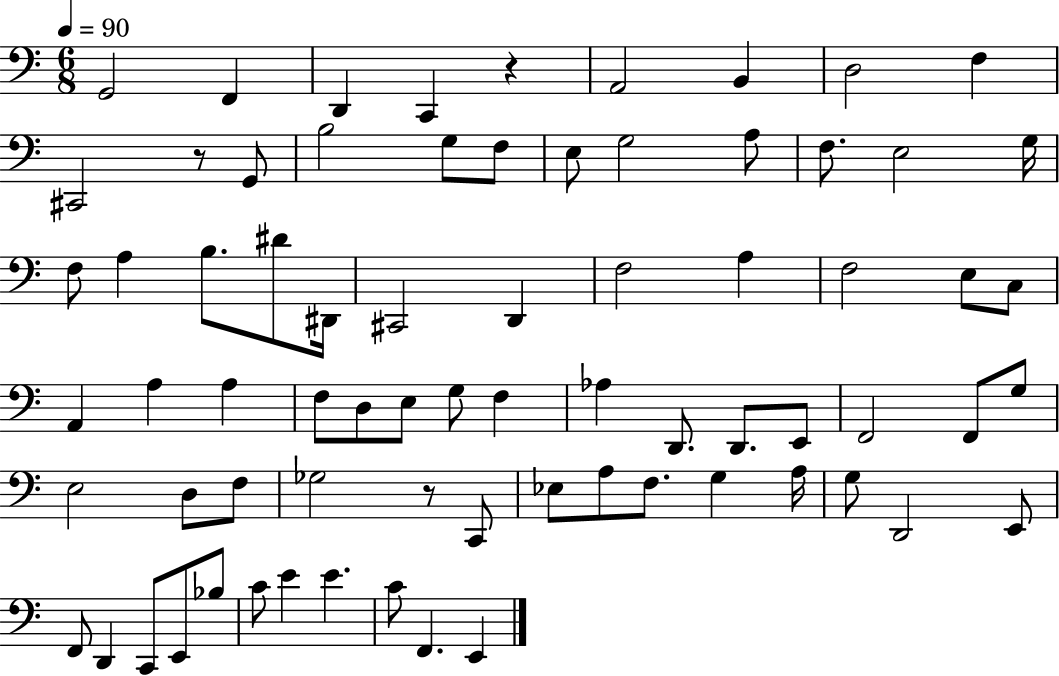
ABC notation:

X:1
T:
M:6/8
L:1/8
Q:1/4=90
K:C clef=bass
G,,4 F,,2 | D,,2 C,,2 z2 | A,,4 B,,2 | D,4 F,2 |
^C,,4 z G,, | B,4 G, F, | E, G,4 A, | F,3/2 E,4 G,/2 |
F, A,2 B,3/2 ^D ^D,,/2 | ^C,,4 D,,2 | F,4 A,2 | F,4 E, C, |
A,,2 A,2 A,2 | F, D, E, G, F,2 | _A,2 D,,3/2 D,,3/2 E,, | F,,4 F,, G, |
E,4 D, F, | _G,4 z C,, | _E, A, F,3/2 G,2 A,/2 | G, D,,4 E,, |
F,, D,,2 C,, E,, _B, | C E2 E3 | C F,,3 E,,2 |]